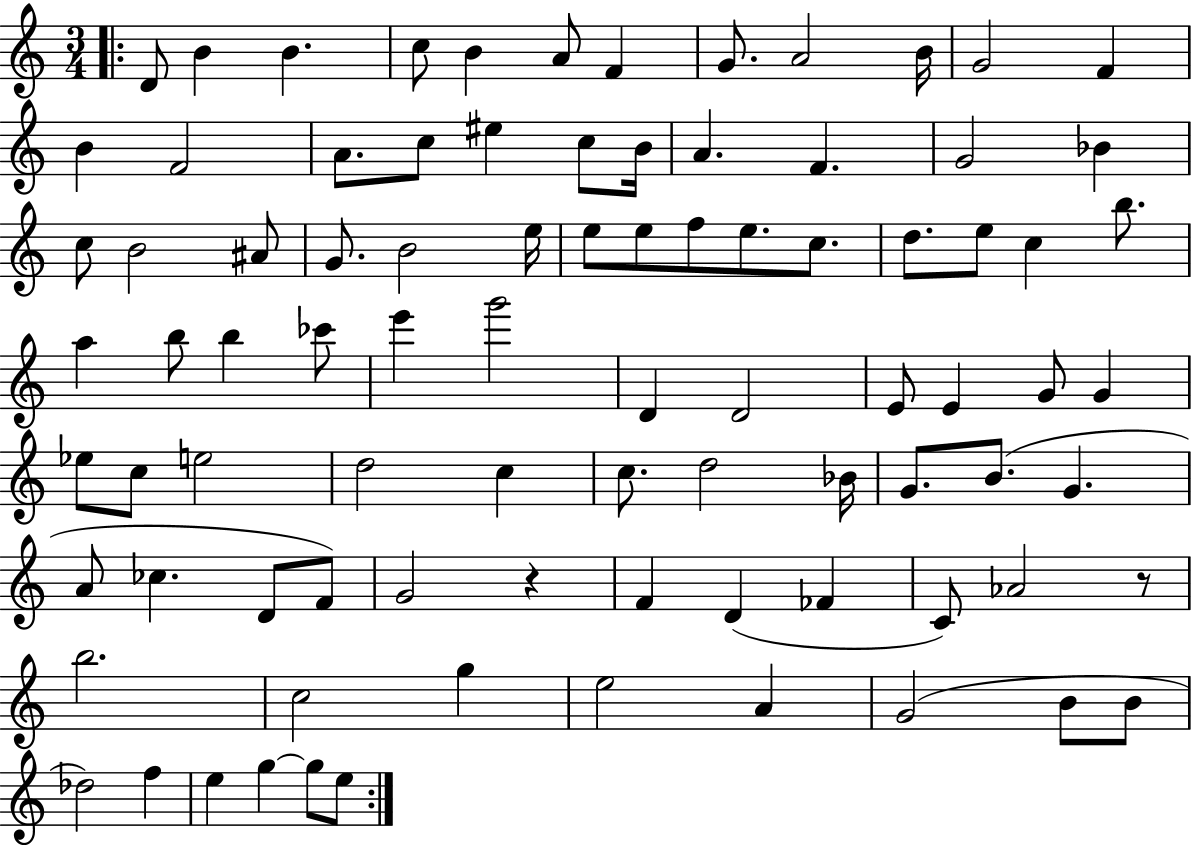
D4/e B4/q B4/q. C5/e B4/q A4/e F4/q G4/e. A4/h B4/s G4/h F4/q B4/q F4/h A4/e. C5/e E#5/q C5/e B4/s A4/q. F4/q. G4/h Bb4/q C5/e B4/h A#4/e G4/e. B4/h E5/s E5/e E5/e F5/e E5/e. C5/e. D5/e. E5/e C5/q B5/e. A5/q B5/e B5/q Cb6/e E6/q G6/h D4/q D4/h E4/e E4/q G4/e G4/q Eb5/e C5/e E5/h D5/h C5/q C5/e. D5/h Bb4/s G4/e. B4/e. G4/q. A4/e Cb5/q. D4/e F4/e G4/h R/q F4/q D4/q Fb4/q C4/e Ab4/h R/e B5/h. C5/h G5/q E5/h A4/q G4/h B4/e B4/e Db5/h F5/q E5/q G5/q G5/e E5/e